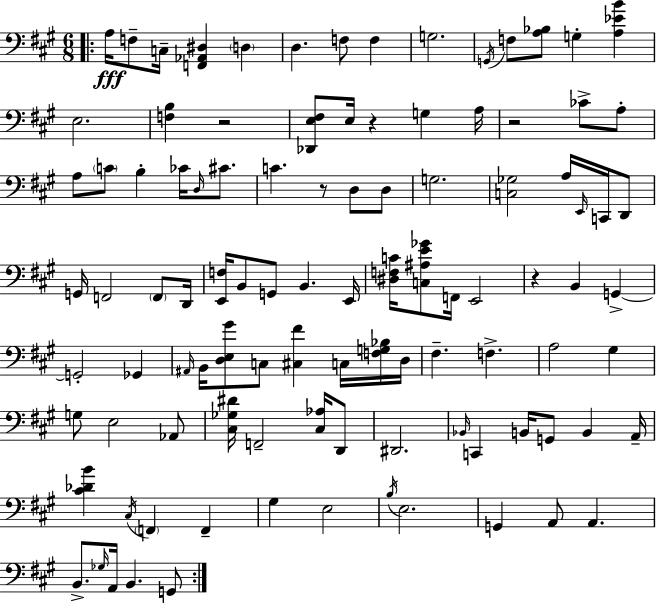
A3/s F3/e C3/s [F2,Ab2,D#3]/q D3/q D3/q. F3/e F3/q G3/h. {G2/s} F3/e [A3,Bb3]/e G3/q [A3,Eb4,B4]/q E3/h. [F3,B3]/q R/h [Db2,E3,F#3]/e E3/s R/q G3/q A3/s R/h Cb4/e A3/e A3/e C4/e B3/q Cb4/s {D3/s} C#4/e. C4/q. R/e D3/e D3/e G3/h. [C3,Gb3]/h A3/s {E2/s} C2/s D2/e G2/s F2/h F2/e D2/s [E2,F3]/s B2/e G2/e B2/q. E2/s [D#3,F3,C4]/s [C3,A#3,E4,Gb4]/e F2/s E2/h R/q B2/q G2/q G2/h Gb2/q {A#2/s} B2/s [D3,E3,G#4]/e C3/e [C#3,F#4]/q C3/s [F3,G3,Bb3]/s D3/s F#3/q. F3/q. A3/h G#3/q G3/e E3/h Ab2/e [C#3,Gb3,D#4]/s F2/h [C#3,Ab3]/s D2/e D#2/h. {Bb2/s} C2/q B2/s G2/e B2/q A2/s [C#4,Db4,B4]/q {C#3/s} F2/q F2/q G#3/q E3/h {B3/s} E3/h. G2/q A2/e A2/q. B2/e. {Gb3/s} A2/s B2/q. G2/e